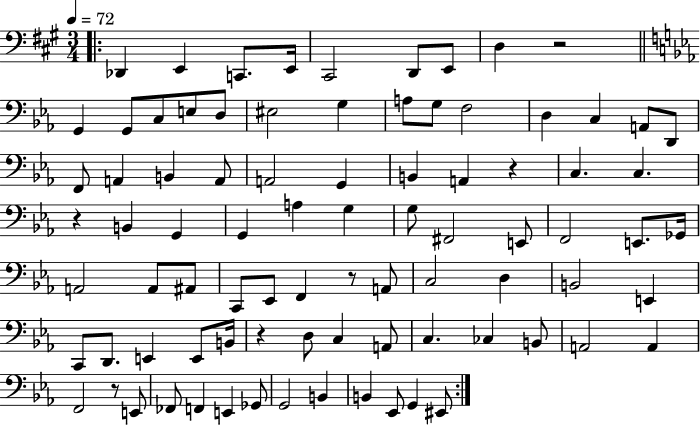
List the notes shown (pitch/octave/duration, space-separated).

Db2/q E2/q C2/e. E2/s C#2/h D2/e E2/e D3/q R/h G2/q G2/e C3/e E3/e D3/e E#3/h G3/q A3/e G3/e F3/h D3/q C3/q A2/e D2/e F2/e A2/q B2/q A2/e A2/h G2/q B2/q A2/q R/q C3/q. C3/q. R/q B2/q G2/q G2/q A3/q G3/q G3/e F#2/h E2/e F2/h E2/e. Gb2/s A2/h A2/e A#2/e C2/e Eb2/e F2/q R/e A2/e C3/h D3/q B2/h E2/q C2/e D2/e. E2/q E2/e B2/s R/q D3/e C3/q A2/e C3/q. Cb3/q B2/e A2/h A2/q F2/h R/e E2/e Fb2/e F2/q E2/q Gb2/e G2/h B2/q B2/q Eb2/e G2/q E#2/e